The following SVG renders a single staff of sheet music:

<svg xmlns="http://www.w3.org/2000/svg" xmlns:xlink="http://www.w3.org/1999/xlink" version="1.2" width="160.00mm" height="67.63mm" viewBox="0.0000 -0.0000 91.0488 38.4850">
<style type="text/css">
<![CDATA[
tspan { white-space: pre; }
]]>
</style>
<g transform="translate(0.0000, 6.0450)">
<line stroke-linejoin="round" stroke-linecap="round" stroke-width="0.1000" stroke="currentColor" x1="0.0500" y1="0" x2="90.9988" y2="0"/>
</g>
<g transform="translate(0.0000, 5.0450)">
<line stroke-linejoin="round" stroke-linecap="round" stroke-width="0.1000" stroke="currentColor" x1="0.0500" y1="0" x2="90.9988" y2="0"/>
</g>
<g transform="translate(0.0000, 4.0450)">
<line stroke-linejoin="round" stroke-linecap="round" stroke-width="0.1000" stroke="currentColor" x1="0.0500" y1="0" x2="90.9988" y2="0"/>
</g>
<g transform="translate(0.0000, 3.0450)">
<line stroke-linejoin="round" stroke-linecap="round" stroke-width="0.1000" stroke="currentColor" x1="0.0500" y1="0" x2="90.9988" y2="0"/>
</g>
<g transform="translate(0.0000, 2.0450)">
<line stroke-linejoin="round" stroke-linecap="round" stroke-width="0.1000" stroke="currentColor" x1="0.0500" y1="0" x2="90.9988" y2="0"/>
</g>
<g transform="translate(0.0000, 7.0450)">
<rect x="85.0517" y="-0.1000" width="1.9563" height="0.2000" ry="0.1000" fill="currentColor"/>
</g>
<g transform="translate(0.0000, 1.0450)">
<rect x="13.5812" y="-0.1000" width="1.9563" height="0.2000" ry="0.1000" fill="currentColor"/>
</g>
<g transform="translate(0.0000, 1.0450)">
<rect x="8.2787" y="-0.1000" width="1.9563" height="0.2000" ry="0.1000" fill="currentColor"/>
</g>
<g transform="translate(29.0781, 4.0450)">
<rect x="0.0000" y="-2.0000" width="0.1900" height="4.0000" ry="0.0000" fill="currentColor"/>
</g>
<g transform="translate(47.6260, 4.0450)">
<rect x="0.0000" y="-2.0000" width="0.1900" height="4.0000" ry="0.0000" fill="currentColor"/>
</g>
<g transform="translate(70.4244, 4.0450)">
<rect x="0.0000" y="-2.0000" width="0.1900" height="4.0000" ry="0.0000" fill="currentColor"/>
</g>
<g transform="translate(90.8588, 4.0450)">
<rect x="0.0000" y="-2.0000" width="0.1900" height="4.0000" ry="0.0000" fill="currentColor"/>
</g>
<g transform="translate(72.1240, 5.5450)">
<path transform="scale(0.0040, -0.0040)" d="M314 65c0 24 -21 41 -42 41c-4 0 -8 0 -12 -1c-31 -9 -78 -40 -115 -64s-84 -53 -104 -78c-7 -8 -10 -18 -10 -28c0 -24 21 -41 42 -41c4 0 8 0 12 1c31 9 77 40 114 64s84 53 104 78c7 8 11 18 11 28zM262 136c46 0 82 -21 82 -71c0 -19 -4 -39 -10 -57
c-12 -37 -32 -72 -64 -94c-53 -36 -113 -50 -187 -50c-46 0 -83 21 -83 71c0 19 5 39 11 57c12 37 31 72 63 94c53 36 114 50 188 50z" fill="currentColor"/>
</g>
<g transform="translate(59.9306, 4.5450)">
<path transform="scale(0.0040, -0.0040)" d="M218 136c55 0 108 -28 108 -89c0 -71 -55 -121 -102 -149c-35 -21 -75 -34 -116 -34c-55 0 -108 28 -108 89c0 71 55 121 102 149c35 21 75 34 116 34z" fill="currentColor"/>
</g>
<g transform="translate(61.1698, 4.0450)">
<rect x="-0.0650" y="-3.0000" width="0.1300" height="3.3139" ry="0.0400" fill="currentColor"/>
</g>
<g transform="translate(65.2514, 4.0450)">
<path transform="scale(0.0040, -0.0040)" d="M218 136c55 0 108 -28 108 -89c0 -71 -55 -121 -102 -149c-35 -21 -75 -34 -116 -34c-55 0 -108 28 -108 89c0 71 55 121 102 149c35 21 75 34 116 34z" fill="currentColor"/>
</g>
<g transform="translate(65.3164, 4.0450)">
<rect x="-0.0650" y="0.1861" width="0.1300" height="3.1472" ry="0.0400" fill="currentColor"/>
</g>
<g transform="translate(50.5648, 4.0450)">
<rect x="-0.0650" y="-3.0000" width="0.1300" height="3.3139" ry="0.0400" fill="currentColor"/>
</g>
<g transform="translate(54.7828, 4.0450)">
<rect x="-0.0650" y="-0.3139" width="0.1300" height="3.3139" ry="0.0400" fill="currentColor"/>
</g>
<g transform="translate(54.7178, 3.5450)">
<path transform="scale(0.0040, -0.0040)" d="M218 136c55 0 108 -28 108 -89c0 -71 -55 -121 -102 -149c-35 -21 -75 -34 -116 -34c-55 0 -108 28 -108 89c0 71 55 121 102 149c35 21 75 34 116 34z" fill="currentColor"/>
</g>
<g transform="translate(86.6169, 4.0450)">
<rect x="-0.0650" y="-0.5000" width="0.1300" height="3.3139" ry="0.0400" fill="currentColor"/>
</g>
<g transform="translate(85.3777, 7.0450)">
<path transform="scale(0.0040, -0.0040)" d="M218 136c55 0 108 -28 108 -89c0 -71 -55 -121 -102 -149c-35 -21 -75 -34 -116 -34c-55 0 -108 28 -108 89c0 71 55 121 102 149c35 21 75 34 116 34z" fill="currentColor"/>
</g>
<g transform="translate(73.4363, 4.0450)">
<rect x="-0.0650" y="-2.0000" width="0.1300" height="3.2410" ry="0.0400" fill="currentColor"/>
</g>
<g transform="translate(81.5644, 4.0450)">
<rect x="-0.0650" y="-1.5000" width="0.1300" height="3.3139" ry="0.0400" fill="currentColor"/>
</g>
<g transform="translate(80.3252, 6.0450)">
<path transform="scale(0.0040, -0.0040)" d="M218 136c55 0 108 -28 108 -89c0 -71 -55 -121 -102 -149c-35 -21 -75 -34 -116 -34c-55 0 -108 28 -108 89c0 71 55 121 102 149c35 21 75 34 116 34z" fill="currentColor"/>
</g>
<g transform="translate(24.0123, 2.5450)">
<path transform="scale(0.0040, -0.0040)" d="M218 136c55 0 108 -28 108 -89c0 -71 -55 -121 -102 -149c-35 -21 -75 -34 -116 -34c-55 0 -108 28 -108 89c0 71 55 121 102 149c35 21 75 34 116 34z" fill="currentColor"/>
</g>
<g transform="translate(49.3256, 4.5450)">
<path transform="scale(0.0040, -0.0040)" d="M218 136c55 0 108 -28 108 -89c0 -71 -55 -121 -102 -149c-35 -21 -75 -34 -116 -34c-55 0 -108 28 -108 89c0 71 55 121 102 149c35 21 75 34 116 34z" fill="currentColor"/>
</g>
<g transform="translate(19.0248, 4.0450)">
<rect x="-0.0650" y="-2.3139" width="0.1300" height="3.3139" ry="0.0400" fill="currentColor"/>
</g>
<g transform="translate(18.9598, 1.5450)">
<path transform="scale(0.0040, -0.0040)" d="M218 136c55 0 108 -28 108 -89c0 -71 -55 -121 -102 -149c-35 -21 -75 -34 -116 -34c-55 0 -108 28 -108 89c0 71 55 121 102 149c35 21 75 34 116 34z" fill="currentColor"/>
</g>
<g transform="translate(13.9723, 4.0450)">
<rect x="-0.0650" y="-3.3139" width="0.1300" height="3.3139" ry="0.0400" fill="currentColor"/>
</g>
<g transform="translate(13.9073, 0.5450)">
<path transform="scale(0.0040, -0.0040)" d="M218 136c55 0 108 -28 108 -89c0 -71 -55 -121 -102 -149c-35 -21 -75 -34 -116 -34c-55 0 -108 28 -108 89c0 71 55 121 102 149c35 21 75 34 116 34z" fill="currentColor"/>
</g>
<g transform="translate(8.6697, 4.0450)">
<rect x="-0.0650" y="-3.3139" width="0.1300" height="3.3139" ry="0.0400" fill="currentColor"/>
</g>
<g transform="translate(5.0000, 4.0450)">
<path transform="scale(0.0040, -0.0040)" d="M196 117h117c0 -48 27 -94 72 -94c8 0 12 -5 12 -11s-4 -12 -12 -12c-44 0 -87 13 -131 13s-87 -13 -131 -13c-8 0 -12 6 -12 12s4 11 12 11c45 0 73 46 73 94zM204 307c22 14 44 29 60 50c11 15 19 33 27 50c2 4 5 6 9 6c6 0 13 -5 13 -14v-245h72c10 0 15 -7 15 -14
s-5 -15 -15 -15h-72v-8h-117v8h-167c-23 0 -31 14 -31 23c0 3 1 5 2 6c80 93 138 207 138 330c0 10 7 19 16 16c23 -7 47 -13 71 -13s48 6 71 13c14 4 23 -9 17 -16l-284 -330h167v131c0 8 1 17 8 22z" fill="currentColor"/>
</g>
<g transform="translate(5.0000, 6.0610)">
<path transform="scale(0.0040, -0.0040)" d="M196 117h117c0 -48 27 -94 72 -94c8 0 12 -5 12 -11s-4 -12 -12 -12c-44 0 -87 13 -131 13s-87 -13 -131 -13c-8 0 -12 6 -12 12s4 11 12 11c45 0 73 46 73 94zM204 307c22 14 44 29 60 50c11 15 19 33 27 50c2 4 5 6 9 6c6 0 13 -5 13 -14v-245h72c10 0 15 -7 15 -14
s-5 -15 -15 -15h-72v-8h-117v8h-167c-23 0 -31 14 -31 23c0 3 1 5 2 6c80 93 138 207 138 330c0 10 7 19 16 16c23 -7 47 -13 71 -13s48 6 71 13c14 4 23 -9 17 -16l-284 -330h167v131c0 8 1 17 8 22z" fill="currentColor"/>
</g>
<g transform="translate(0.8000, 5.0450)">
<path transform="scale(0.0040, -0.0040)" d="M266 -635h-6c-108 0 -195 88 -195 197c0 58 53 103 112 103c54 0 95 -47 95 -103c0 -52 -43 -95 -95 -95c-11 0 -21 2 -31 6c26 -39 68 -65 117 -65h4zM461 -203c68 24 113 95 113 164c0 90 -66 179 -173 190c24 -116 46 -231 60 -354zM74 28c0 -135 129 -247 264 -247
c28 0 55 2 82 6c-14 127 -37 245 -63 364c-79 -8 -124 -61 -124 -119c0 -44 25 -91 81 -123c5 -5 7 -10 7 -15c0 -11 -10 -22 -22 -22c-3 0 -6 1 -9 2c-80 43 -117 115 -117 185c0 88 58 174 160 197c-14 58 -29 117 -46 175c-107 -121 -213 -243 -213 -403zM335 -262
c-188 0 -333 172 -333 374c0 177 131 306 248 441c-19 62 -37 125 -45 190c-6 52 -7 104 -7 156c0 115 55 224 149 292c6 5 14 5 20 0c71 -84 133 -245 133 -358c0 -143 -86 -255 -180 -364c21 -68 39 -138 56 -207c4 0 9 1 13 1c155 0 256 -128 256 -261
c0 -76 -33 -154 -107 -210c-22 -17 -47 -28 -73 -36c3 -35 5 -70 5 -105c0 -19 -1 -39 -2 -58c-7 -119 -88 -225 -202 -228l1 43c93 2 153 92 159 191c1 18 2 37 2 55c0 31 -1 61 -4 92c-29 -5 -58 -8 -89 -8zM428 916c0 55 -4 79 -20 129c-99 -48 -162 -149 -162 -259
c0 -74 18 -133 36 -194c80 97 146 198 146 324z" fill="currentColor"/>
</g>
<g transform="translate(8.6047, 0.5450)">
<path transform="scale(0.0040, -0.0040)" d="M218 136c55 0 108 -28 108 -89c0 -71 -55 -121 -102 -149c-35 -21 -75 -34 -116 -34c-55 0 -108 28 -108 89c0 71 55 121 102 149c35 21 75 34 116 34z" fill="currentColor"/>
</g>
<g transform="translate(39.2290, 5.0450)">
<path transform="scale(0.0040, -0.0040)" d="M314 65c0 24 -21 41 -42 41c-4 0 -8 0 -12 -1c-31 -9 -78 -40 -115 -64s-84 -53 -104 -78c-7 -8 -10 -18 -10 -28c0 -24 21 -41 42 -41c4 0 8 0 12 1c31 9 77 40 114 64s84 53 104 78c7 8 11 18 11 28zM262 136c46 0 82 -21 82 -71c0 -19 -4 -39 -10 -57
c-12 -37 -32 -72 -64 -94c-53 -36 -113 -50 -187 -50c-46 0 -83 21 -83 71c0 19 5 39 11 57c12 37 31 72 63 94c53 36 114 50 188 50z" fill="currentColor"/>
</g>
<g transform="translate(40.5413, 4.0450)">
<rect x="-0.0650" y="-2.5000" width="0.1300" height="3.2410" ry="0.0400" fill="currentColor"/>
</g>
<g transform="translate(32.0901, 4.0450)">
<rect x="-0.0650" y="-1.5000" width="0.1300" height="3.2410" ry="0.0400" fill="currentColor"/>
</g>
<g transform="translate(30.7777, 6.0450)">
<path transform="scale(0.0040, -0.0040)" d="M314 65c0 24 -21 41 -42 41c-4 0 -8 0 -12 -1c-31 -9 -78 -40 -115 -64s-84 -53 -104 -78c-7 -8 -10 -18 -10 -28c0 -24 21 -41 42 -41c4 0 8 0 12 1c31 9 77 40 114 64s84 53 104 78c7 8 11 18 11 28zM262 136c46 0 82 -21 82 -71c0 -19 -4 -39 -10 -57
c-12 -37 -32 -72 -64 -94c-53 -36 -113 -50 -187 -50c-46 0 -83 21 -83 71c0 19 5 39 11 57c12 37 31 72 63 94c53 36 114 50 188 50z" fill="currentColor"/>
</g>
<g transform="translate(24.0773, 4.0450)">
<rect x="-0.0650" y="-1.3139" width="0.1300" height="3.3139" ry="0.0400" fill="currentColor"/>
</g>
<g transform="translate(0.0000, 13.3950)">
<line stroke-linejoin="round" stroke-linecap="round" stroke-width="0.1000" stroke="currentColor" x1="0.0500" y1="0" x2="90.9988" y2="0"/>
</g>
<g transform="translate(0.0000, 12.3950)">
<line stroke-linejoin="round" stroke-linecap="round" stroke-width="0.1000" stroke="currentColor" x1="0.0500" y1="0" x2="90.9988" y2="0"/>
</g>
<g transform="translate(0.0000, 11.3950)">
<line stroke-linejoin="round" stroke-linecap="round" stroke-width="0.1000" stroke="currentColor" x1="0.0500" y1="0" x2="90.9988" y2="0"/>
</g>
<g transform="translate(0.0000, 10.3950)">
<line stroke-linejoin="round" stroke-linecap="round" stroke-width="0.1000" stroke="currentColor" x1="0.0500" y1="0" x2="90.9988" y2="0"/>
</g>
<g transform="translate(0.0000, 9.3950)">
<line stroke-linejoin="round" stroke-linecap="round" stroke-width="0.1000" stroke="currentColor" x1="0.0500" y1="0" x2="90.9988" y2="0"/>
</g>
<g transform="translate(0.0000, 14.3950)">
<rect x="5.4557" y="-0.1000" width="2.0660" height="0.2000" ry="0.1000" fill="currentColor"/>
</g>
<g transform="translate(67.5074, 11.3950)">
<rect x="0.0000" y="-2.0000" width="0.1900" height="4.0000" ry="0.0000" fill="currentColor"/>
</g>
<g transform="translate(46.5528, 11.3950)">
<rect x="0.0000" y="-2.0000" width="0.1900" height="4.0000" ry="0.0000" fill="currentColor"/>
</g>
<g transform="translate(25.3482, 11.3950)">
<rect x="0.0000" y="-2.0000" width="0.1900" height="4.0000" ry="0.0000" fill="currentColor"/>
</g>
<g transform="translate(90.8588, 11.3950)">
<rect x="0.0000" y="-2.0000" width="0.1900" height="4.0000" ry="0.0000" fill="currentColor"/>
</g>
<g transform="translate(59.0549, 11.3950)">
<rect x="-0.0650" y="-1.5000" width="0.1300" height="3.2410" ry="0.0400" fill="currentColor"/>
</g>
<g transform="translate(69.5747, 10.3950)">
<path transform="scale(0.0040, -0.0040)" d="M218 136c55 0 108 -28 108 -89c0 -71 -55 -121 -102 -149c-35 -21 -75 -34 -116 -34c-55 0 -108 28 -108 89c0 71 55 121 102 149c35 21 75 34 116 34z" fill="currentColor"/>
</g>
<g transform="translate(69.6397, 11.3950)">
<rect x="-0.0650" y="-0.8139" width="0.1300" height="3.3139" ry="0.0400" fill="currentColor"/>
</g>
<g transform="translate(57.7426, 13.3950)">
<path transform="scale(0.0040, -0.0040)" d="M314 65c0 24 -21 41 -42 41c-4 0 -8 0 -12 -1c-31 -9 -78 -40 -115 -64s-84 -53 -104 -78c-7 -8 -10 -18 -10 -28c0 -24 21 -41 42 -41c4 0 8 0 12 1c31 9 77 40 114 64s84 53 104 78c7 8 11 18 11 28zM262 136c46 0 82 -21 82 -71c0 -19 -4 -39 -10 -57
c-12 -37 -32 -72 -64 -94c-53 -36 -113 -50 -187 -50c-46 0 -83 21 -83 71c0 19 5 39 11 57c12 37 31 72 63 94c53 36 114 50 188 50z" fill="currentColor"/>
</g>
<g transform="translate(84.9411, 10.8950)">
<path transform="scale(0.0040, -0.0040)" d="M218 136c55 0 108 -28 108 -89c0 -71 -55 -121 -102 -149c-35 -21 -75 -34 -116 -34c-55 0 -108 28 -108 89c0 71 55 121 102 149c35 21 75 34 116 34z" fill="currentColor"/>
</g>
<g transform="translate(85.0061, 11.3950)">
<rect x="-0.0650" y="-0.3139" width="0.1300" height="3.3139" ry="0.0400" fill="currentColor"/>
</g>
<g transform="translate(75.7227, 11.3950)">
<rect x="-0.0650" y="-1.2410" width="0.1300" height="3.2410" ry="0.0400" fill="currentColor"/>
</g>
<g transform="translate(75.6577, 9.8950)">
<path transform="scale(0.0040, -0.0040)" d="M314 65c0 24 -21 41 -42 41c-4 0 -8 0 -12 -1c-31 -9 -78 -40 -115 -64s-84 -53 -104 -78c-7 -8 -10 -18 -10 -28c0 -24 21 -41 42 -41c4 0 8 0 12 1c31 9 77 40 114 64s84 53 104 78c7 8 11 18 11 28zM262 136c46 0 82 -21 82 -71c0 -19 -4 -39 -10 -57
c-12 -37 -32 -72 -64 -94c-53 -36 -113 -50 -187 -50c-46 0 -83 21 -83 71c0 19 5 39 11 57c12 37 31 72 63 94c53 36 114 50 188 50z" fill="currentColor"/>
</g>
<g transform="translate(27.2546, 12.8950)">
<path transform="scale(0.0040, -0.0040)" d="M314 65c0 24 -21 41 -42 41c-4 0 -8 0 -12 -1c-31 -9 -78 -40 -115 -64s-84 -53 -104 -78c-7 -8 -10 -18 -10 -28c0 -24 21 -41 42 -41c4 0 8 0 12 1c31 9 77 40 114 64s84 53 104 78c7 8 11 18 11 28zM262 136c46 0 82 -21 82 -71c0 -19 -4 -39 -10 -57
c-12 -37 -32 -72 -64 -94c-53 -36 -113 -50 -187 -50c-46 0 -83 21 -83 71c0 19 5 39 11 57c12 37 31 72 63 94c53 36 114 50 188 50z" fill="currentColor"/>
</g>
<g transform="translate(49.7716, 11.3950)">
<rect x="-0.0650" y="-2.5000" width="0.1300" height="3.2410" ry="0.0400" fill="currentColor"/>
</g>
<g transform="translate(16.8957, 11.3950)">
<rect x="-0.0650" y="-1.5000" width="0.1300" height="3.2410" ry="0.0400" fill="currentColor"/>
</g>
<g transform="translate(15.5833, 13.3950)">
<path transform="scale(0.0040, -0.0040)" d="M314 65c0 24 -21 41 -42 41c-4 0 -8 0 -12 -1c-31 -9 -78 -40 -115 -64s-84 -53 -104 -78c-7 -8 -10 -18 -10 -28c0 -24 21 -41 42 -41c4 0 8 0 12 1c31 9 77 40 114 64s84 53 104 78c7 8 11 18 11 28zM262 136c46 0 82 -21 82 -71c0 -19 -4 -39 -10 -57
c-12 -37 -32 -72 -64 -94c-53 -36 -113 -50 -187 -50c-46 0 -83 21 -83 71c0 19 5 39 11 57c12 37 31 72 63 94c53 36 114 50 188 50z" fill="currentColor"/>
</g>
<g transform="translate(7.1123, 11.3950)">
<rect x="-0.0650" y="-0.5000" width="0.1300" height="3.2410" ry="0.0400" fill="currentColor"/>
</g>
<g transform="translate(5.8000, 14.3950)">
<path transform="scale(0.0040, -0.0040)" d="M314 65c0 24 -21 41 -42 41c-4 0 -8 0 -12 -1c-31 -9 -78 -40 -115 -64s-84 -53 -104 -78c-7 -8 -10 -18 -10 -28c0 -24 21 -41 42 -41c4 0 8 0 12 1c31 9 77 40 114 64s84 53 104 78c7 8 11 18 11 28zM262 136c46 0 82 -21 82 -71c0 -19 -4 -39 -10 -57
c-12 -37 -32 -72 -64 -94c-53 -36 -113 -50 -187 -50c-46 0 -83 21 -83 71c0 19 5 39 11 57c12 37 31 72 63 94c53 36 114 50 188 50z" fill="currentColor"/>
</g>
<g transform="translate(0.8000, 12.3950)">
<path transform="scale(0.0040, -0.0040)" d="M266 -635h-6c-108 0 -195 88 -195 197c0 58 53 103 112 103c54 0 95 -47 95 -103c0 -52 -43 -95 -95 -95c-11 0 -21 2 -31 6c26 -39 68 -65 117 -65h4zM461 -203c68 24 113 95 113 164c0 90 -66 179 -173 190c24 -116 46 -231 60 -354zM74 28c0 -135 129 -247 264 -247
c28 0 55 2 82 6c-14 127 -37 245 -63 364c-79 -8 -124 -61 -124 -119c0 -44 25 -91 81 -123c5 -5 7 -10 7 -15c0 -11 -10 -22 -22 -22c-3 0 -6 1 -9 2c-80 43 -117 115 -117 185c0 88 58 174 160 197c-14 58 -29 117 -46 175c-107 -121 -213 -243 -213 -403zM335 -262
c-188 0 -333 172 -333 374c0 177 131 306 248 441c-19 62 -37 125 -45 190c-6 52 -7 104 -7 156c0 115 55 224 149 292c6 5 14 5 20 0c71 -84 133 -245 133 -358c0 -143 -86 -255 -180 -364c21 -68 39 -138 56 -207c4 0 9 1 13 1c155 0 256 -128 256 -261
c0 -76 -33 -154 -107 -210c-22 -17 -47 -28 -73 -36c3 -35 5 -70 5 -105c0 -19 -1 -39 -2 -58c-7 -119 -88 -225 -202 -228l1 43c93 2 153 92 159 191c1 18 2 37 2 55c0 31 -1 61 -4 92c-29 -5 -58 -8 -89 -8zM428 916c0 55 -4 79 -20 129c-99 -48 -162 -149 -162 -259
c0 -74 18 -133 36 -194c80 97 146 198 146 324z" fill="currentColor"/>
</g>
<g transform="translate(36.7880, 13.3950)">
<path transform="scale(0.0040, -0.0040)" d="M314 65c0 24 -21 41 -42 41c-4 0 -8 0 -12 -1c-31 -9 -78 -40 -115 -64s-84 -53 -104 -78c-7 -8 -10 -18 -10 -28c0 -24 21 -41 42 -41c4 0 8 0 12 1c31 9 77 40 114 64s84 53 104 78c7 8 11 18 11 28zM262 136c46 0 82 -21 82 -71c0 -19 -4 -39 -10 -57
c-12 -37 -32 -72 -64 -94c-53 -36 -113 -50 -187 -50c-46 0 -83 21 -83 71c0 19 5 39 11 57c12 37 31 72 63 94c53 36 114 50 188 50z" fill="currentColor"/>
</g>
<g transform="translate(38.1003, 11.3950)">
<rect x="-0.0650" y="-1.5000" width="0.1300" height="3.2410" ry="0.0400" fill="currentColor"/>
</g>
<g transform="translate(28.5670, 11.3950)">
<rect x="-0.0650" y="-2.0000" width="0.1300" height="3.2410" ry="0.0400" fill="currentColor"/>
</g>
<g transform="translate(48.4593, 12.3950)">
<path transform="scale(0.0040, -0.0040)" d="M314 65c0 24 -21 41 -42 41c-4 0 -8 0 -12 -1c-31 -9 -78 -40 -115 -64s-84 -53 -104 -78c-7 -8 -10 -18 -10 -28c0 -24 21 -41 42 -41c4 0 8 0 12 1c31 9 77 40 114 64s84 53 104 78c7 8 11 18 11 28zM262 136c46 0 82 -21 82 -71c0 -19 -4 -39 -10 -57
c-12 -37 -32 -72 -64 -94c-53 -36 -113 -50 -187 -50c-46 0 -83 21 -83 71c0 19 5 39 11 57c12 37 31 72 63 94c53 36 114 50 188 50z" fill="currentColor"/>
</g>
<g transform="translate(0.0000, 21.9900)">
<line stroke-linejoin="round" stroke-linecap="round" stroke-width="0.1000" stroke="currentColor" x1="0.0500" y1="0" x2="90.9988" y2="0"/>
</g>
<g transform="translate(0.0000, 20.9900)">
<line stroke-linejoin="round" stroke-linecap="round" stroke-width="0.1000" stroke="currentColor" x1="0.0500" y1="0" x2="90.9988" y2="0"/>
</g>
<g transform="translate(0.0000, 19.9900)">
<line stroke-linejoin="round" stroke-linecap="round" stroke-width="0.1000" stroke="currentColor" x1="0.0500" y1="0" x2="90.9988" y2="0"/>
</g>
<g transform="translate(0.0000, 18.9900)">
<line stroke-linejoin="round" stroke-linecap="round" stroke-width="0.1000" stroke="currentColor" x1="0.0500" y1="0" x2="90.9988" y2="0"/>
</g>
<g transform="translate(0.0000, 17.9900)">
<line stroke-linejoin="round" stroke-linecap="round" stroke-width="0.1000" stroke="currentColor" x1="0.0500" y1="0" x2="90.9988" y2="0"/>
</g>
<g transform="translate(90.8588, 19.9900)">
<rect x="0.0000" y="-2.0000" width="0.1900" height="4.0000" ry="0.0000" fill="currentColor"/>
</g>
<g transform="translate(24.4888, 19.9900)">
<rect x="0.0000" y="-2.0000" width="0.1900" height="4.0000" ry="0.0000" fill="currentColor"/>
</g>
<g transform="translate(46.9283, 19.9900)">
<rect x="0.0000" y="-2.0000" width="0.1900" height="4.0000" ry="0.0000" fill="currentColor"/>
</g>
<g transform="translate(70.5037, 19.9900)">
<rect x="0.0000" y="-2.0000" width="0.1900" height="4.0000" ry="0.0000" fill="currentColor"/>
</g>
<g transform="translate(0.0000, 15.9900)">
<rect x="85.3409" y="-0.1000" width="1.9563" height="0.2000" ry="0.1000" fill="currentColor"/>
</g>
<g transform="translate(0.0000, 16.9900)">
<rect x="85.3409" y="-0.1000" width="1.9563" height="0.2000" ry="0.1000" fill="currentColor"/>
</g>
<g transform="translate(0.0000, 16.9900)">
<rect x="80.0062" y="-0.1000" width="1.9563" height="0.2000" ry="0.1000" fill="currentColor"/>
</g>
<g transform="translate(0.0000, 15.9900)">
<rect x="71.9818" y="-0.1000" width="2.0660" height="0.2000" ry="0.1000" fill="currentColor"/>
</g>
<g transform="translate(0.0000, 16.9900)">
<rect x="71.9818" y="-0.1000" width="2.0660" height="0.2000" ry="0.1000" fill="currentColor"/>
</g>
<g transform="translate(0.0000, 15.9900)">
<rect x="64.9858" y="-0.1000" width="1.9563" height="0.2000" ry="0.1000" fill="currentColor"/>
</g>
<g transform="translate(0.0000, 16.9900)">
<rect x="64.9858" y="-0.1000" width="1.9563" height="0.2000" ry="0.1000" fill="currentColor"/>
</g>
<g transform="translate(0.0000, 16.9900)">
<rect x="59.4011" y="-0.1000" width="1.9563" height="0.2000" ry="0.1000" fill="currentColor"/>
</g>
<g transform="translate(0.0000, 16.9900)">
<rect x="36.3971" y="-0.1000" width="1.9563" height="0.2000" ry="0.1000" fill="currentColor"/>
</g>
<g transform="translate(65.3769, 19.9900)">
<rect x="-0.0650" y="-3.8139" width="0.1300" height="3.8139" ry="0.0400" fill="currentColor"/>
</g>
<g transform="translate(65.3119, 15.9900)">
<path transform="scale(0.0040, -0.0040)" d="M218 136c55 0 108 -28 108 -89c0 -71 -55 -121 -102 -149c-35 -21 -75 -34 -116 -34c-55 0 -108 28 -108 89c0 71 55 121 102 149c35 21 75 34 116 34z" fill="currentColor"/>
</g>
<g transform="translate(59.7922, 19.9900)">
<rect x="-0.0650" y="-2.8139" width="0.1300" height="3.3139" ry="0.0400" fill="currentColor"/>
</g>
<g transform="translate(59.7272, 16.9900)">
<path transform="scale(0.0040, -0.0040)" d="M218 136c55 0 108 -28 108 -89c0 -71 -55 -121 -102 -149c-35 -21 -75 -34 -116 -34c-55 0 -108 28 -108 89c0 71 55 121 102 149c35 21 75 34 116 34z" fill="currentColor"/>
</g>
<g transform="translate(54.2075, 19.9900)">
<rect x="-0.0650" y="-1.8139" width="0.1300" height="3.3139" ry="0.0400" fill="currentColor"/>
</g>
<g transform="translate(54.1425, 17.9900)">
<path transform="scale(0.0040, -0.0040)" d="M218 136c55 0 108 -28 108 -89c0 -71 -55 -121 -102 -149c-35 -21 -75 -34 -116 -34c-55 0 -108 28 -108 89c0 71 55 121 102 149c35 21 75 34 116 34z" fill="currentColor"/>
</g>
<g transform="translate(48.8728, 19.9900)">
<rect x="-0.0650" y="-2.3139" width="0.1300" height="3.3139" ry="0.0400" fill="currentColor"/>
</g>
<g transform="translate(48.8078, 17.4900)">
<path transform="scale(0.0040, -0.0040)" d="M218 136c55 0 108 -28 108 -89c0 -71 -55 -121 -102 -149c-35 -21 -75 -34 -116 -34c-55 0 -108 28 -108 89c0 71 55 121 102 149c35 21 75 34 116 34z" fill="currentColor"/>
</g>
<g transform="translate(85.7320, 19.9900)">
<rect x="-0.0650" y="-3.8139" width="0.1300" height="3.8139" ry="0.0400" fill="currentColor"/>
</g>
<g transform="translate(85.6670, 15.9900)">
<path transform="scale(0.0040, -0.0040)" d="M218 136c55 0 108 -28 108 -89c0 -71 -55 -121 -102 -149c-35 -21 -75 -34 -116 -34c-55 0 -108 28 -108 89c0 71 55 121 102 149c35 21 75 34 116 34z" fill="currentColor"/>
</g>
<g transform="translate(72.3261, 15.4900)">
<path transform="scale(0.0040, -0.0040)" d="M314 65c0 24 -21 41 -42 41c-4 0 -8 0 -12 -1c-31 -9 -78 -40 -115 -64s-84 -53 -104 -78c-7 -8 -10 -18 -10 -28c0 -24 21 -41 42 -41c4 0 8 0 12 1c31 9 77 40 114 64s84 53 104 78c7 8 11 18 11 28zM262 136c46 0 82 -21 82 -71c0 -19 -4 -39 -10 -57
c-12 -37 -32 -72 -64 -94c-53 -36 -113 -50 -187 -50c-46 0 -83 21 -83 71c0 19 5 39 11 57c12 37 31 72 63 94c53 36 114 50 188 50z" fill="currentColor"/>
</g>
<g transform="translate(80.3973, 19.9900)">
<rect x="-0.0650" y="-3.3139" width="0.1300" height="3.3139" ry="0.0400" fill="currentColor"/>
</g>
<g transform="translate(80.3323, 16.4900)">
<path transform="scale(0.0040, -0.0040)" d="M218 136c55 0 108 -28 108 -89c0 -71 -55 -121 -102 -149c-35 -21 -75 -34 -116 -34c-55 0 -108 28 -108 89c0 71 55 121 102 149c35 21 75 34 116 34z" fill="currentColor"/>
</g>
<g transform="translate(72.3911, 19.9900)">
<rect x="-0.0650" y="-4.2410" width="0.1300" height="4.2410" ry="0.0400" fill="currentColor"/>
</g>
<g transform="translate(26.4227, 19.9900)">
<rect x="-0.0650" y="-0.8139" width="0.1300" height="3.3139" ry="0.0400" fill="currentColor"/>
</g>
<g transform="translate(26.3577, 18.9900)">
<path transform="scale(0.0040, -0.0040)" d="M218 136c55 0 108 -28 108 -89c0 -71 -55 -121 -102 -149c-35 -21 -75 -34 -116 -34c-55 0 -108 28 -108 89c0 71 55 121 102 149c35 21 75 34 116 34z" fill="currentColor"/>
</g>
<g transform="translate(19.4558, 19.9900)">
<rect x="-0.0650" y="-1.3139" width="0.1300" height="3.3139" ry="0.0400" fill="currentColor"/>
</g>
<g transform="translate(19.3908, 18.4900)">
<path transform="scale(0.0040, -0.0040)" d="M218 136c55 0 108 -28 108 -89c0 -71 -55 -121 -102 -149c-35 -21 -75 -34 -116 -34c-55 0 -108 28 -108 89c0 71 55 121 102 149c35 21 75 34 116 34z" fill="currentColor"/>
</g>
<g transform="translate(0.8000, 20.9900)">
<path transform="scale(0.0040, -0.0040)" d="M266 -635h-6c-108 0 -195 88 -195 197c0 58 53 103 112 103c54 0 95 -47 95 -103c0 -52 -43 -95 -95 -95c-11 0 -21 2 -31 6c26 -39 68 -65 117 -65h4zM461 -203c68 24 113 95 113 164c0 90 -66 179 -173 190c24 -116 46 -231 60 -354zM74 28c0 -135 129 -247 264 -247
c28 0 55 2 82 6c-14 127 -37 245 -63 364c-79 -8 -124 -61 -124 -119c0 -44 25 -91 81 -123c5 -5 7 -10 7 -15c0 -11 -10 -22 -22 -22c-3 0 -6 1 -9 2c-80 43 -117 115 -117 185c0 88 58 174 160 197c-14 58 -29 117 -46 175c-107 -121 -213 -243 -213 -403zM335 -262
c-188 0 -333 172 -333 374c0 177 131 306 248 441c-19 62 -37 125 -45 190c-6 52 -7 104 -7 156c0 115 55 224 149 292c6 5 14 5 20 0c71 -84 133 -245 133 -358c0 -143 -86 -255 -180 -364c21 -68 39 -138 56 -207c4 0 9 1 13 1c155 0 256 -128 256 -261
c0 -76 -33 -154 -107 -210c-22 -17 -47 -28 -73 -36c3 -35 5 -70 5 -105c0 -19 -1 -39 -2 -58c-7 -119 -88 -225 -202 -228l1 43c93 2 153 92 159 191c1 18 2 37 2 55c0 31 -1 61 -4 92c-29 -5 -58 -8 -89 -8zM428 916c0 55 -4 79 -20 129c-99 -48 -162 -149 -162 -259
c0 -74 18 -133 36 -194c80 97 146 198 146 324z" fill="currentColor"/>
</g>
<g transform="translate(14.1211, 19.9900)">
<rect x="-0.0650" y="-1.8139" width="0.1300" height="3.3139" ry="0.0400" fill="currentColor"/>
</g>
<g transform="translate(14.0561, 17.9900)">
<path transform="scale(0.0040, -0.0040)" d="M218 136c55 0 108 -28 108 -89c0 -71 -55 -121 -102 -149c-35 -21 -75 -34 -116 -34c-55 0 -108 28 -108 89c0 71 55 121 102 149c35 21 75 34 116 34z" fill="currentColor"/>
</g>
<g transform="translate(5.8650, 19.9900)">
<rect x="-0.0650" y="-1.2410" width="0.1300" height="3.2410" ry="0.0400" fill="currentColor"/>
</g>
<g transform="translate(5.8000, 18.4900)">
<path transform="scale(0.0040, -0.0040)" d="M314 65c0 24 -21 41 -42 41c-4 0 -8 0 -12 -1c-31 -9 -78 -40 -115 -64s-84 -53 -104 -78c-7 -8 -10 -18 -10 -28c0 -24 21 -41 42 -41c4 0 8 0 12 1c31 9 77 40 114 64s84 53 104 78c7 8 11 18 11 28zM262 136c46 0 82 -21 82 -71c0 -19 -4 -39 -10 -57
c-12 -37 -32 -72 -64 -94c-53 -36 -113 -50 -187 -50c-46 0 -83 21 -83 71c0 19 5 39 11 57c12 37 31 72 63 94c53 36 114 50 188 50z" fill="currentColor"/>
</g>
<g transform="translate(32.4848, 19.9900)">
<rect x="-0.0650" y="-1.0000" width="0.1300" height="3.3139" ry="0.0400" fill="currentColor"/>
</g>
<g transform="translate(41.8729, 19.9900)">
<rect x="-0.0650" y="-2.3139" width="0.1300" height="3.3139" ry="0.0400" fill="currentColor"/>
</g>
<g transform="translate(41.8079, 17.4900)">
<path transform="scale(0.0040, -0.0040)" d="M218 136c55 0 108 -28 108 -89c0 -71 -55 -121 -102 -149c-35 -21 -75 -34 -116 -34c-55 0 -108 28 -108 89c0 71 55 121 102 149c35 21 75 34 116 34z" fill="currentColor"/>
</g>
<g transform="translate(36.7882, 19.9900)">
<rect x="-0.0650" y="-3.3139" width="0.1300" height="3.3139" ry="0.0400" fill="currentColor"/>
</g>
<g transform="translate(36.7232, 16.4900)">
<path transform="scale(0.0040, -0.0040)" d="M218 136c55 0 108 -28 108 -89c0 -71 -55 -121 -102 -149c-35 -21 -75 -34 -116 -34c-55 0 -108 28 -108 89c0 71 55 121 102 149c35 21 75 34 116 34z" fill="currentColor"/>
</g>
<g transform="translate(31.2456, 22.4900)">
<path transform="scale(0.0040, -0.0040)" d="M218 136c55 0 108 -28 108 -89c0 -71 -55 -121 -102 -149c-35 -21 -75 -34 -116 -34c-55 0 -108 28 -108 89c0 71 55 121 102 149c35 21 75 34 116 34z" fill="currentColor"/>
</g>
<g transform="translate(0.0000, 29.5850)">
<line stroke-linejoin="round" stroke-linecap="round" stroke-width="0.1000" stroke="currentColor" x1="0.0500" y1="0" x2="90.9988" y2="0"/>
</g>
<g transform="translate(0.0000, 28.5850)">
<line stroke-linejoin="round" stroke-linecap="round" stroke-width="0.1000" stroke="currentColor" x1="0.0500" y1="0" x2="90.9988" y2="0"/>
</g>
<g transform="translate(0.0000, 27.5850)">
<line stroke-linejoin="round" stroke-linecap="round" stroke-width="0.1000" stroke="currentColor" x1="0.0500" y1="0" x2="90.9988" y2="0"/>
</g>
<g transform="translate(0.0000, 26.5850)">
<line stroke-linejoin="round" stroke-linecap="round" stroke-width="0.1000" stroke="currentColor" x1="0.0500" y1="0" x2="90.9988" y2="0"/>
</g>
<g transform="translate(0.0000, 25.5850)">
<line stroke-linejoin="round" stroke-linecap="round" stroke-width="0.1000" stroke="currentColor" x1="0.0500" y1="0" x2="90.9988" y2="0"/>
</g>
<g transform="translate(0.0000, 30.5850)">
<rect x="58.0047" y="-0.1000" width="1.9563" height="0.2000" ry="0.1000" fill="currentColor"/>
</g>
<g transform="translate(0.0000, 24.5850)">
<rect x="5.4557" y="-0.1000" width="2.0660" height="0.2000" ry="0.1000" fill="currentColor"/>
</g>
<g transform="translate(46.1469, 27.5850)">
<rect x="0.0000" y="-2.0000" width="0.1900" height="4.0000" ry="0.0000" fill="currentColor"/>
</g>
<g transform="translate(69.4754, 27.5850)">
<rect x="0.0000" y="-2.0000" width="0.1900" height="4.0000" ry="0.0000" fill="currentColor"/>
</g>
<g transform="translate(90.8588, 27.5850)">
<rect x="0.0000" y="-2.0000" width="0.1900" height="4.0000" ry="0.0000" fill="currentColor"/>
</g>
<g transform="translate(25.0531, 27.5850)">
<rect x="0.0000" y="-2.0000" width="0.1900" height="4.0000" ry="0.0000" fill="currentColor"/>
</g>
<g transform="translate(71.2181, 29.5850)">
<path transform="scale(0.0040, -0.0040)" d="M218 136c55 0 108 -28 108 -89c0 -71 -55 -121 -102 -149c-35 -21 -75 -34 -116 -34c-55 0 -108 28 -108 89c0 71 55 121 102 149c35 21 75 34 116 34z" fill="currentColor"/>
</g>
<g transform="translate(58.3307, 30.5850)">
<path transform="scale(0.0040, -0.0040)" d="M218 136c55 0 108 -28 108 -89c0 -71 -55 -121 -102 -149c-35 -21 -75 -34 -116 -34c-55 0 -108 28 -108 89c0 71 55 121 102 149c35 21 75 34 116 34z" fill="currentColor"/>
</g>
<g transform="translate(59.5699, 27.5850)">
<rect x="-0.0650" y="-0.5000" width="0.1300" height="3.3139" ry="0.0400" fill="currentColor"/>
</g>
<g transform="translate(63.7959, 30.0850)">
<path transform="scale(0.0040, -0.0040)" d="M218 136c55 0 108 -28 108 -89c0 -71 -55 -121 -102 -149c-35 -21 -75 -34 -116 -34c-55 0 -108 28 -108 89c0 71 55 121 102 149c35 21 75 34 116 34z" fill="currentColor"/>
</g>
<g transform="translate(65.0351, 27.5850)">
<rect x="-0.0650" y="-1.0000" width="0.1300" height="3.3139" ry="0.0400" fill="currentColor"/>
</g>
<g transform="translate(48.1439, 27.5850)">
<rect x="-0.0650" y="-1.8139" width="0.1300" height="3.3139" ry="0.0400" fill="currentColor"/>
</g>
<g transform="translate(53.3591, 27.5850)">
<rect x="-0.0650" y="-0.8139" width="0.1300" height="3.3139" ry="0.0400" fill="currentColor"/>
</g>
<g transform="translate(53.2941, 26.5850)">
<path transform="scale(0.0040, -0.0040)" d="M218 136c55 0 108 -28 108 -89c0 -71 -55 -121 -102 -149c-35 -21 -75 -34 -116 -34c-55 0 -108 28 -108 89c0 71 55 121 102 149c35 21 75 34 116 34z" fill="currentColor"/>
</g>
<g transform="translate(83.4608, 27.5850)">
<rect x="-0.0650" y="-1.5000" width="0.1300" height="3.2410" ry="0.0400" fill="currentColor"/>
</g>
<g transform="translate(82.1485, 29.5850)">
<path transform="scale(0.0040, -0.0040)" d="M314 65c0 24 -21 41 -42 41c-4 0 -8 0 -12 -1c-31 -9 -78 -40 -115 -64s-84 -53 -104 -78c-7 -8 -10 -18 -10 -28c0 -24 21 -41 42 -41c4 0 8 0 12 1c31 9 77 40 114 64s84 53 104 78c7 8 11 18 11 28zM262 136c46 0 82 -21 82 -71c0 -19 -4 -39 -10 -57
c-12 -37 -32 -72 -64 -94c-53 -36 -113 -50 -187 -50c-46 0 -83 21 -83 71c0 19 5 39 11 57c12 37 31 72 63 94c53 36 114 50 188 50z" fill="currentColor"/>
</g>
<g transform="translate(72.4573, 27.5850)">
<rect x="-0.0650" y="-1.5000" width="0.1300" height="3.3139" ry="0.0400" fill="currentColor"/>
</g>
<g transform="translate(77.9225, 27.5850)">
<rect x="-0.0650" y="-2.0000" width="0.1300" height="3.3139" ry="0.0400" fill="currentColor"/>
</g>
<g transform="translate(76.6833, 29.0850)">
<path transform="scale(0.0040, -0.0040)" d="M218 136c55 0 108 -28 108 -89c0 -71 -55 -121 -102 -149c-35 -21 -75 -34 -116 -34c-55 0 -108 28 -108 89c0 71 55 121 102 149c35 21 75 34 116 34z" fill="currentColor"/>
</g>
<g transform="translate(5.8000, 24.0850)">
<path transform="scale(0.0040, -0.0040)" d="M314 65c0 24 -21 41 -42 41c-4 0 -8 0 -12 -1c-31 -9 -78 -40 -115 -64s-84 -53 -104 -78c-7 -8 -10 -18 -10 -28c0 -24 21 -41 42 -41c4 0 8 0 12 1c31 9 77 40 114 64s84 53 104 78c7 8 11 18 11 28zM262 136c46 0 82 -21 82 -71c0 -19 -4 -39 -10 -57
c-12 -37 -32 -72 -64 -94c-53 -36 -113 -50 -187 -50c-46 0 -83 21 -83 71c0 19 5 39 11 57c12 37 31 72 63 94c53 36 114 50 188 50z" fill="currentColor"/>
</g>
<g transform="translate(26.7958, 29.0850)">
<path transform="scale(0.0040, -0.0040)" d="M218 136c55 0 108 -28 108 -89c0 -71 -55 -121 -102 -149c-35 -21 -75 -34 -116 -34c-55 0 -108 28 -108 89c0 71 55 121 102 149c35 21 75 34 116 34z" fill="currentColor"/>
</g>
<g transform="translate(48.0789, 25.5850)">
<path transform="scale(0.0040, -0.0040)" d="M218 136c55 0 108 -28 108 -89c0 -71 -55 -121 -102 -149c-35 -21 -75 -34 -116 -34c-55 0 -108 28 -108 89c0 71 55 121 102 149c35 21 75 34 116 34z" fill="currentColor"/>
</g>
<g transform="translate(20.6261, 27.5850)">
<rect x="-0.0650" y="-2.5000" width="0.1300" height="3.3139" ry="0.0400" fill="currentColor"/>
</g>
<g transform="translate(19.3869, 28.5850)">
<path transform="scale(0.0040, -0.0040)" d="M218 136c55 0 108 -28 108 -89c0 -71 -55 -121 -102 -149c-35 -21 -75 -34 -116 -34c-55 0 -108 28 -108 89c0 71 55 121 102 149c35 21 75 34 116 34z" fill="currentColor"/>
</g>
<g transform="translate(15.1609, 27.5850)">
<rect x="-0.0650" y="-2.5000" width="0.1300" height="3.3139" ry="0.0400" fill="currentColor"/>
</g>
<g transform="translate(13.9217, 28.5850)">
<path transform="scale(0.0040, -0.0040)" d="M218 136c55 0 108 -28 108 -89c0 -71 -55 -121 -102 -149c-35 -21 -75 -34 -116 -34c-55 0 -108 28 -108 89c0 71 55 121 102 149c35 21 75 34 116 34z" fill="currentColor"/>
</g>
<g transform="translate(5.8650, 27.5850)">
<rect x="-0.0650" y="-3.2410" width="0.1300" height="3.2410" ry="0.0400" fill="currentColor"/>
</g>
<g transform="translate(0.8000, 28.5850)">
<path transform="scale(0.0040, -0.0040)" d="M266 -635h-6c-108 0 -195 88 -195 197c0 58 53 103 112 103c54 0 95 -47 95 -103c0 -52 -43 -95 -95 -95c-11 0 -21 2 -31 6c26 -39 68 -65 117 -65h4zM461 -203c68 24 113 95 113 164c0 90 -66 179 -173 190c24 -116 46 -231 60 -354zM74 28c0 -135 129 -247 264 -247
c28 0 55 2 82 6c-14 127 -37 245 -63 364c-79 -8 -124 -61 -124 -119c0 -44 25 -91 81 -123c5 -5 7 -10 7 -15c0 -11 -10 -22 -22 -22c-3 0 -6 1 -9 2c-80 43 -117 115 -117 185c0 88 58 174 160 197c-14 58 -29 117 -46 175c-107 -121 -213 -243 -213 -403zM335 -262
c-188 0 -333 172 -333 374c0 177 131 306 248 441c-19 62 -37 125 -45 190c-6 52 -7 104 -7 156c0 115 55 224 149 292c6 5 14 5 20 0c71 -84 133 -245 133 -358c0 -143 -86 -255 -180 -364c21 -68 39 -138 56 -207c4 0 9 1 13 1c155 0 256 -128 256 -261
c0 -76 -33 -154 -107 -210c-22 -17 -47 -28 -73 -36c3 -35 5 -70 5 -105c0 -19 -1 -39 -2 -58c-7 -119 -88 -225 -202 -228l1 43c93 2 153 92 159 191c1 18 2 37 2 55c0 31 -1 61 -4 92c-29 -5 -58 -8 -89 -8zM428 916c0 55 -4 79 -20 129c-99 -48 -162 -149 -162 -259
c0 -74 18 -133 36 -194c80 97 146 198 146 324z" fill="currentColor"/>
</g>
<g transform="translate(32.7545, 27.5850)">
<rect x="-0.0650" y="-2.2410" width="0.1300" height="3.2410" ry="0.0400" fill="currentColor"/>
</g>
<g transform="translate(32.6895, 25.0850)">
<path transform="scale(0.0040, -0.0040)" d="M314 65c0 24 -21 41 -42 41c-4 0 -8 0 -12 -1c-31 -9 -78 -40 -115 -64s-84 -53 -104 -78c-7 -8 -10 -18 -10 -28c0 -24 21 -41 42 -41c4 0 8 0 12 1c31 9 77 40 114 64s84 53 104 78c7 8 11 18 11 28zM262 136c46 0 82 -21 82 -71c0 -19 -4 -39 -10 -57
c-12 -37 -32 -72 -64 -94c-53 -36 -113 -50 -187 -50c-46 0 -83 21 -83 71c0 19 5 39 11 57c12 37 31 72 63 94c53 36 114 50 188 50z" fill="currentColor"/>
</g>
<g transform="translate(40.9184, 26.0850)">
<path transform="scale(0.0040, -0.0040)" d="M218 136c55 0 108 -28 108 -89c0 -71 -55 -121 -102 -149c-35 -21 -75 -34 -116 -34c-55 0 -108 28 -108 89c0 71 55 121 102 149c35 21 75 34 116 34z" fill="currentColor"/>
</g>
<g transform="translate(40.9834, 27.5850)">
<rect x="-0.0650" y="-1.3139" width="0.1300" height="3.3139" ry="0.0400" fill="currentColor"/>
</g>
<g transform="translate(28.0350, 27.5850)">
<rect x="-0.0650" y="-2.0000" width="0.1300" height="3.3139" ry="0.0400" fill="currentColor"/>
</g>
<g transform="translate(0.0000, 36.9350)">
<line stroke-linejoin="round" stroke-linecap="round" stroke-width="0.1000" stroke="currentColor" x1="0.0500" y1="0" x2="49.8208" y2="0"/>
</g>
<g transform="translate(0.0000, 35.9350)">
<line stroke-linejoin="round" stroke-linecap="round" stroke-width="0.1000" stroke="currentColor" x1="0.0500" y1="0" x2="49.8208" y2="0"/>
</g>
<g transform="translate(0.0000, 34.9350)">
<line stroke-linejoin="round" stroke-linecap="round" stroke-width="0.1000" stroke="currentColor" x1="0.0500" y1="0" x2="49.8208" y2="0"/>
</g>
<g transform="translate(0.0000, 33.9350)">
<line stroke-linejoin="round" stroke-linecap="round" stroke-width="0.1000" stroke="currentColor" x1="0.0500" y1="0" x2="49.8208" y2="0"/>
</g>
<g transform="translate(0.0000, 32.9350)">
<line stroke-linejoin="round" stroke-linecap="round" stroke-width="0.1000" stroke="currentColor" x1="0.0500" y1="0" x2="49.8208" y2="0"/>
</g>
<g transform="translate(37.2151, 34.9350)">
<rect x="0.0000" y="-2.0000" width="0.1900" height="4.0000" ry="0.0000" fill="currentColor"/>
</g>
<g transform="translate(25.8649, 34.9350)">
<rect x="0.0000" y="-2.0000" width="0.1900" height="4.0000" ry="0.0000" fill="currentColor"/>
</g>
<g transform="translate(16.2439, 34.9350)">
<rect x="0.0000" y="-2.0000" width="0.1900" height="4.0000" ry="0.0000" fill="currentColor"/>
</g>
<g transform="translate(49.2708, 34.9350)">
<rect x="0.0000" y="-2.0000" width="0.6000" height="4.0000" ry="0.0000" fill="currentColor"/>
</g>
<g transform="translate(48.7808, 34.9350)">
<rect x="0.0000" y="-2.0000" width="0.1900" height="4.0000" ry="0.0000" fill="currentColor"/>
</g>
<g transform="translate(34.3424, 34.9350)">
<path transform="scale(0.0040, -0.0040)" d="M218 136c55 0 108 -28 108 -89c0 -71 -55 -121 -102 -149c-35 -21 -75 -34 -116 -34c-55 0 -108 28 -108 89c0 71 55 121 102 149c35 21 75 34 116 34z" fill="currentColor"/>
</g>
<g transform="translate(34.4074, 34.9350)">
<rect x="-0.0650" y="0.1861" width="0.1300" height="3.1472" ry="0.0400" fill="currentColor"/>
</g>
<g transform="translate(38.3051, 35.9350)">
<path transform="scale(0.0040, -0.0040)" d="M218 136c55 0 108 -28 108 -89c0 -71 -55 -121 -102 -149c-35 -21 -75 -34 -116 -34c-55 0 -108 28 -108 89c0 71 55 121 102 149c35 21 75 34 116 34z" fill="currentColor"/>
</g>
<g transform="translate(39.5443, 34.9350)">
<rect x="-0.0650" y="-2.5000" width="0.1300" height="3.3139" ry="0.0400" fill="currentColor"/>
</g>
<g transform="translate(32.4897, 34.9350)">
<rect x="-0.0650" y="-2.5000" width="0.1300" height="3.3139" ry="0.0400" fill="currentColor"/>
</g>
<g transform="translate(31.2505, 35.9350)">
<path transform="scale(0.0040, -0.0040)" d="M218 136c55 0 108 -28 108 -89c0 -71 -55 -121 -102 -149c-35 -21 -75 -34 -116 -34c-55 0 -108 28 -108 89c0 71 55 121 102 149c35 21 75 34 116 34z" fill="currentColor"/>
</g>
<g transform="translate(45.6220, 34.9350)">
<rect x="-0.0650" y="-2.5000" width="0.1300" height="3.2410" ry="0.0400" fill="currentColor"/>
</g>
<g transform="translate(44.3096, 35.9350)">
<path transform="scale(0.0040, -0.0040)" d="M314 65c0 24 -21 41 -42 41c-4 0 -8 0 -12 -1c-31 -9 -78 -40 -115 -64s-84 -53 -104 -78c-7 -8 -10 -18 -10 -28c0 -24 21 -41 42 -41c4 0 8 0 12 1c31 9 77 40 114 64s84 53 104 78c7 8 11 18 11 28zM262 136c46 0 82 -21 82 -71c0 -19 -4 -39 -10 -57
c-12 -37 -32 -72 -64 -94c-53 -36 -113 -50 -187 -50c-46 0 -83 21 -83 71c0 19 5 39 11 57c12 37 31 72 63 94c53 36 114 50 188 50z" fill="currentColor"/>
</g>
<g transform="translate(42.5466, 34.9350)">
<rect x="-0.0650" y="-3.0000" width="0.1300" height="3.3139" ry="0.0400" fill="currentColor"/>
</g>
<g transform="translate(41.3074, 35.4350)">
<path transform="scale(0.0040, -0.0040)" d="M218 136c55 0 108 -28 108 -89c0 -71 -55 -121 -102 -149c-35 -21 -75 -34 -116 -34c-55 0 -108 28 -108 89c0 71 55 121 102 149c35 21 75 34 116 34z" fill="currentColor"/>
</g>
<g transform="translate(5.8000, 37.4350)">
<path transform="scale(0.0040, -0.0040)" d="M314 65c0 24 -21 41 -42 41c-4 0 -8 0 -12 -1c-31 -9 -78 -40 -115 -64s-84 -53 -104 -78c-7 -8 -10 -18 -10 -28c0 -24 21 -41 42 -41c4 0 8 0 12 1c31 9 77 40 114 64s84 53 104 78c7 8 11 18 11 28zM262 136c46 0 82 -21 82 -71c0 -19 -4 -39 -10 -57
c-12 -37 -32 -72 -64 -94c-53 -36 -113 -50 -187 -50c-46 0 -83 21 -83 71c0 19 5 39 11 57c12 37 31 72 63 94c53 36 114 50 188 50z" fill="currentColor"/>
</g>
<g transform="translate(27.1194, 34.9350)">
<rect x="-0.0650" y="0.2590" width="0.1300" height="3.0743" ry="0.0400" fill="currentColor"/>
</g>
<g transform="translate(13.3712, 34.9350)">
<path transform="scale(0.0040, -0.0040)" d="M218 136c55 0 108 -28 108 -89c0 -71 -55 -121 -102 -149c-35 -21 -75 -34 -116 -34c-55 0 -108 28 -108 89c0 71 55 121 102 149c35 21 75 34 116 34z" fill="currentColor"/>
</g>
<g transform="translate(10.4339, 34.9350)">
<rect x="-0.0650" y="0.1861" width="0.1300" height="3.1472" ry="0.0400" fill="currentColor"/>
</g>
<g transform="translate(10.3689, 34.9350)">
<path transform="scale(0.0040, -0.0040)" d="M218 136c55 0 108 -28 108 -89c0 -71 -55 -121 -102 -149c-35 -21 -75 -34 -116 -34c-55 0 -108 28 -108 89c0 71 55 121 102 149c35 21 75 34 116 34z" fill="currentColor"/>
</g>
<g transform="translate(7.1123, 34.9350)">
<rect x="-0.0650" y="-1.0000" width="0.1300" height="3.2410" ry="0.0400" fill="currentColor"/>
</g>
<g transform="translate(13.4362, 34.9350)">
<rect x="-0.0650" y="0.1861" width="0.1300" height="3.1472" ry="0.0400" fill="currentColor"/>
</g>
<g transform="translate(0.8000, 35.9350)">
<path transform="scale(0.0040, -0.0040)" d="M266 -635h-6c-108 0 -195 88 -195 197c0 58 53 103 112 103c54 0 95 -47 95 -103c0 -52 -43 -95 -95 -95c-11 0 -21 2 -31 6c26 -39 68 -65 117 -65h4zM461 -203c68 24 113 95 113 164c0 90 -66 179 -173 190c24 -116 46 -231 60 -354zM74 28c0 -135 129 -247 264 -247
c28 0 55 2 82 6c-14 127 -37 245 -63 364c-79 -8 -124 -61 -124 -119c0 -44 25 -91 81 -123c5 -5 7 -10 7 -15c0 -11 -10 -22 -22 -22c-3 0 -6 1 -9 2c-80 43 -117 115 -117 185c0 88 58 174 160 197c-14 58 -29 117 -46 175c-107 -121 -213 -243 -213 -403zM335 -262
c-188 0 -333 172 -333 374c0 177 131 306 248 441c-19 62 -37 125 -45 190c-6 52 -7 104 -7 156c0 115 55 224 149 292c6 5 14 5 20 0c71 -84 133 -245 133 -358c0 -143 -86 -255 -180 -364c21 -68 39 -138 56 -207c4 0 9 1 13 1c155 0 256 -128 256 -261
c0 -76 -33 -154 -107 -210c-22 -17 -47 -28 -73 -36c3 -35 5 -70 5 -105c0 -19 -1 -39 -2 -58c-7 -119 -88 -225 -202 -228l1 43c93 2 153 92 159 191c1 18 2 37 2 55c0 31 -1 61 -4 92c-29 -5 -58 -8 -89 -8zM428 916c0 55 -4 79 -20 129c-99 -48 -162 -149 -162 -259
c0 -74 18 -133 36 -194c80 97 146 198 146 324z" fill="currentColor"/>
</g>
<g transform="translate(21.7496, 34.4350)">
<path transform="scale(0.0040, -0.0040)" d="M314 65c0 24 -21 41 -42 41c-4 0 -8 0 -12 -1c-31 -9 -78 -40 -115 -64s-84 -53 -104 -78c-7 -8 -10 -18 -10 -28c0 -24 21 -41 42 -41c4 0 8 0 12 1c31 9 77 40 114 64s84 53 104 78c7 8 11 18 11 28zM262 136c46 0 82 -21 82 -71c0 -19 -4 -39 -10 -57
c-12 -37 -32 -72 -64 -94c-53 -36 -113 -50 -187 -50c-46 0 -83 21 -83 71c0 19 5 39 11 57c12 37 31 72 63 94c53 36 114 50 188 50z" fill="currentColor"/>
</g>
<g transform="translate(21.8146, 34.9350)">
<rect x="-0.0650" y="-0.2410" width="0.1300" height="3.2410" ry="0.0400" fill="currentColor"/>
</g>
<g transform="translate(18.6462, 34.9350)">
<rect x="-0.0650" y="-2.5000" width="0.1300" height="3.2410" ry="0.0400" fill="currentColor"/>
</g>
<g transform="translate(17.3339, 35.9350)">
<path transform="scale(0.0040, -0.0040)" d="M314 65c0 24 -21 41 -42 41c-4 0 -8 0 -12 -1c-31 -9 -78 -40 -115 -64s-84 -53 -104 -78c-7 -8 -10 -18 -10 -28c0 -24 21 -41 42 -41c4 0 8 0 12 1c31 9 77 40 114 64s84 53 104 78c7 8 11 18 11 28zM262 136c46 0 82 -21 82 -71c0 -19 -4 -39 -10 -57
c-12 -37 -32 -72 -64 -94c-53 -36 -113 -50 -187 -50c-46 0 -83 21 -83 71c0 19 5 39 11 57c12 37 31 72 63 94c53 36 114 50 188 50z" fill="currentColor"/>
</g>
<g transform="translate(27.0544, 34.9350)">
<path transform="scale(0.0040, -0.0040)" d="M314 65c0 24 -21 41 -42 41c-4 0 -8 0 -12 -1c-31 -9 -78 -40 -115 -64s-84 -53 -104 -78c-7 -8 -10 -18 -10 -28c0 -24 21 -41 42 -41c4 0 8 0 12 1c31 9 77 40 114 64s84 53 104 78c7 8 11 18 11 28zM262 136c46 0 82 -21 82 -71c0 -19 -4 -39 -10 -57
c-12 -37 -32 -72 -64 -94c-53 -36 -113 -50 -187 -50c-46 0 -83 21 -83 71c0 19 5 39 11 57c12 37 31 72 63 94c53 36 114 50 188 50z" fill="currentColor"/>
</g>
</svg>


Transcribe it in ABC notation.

X:1
T:
M:4/4
L:1/8
K:C
b2 b2 g2 e2 | E4 G4 | A2 c2 A2 B2 | F4 E2 C2 |
C4 E4 | F4 E4 | G4 E4 | d2 e4 c2 |
e4 f2 e2 | d2 D2 b2 g2 | g2 f2 a2 c'2 | d'4 b2 c'2 |
b4 G2 G2 | F2 g4 e2 | f2 d2 C2 D2 | E2 F2 E4 |
D4 B2 B2 | G4 c4 | B4 G2 B2 | G2 A2 G4 |]